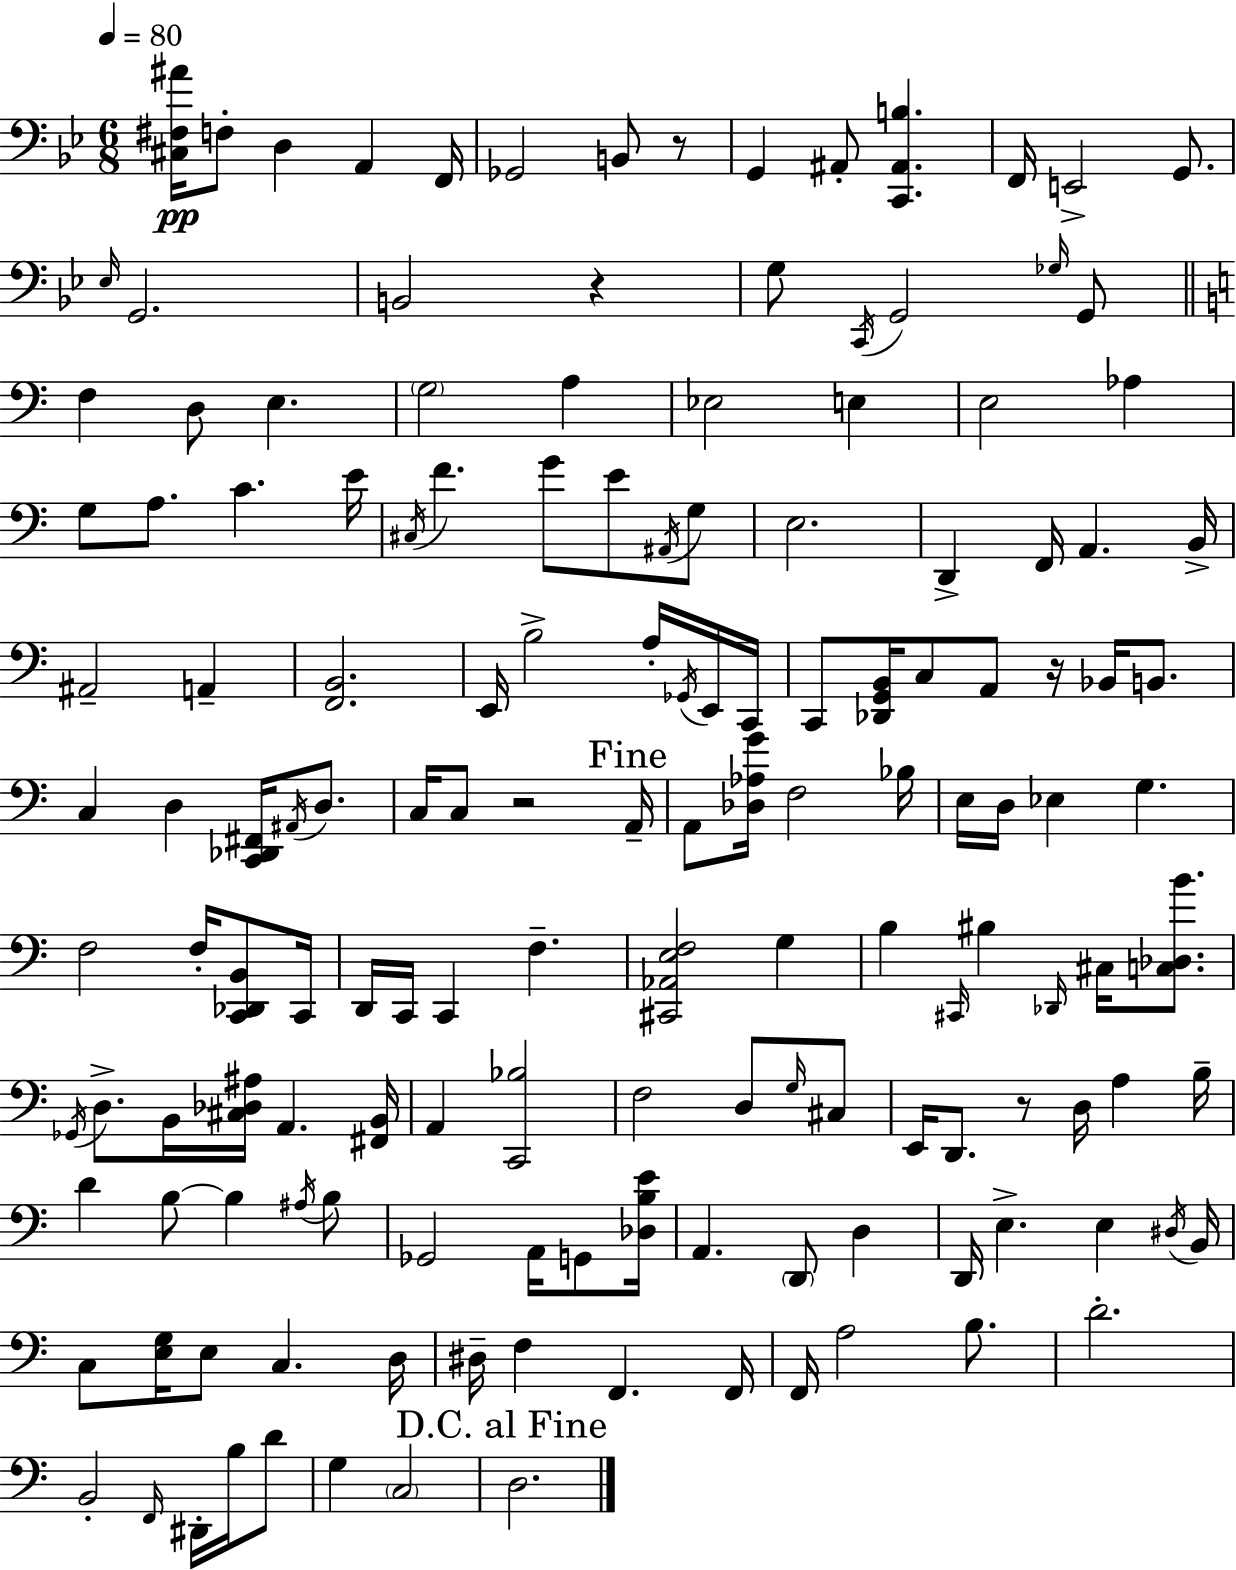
X:1
T:
M:6/8
L:1/8
Q:1/4=80
K:Gm clef=bass
!pp![^C,^F,^A]/2 .=F, D,2 =A,,2 =F,,/2 | _G,,4 =B,, z | G,,2 .^A,, [C,,^A,,=B,]3 | F,,/2 !accent!=E,,4 G,,3/2 |
{E,/2} G,,6 | =B,,4 z2 | G, {/C,,/2} G,,4 {_G,/2} =G,, ||
K:Am clef=bass
F,2 D, E,3 | G,4 A,2 | _E,4 =E,2 | E,4 _A,2 |
G, A,3/2 C3 E/2 | {/^C,/2} F3 G E {/^A,,/2} G, | E,6 | !accent!D,,2 F,,/2 A,,3 !accent!B,,/2 |
!tenuto!^A,,4 !tenuto!=A,,2 | [F,,B,,]6 | E,,/2 !accent!B,4 .A,/2 {/_G,,/2} E,,/2 C,,/2 | C,, [_D,,G,,B,,]/2 C, A,, z/2 _B,,/2 =B,,3/2 |
C,2 D,2 [C,,_D,,^F,,]/2 {/^A,,/2} =D,3/2 | C,/2 C, z4 !tenuto!A,,/2 "^Fine"| A,, [_D,_A,G]/2 F,4 _B,/2 | E,/2 D,/2 _E,2 G,3 |
F,4 .F,/2 [C,,_D,,B,,] C,,/2 | D,,/2 C,,/2 C,,2 !tenuto!F,3 | [^C,,_A,,E,F,]4 G,2 | B,2 {^C,,/2} ^B,2 {_D,,/2} ^C,/2 [=C,_D,=B]3/2 |
{/_G,,/2} !accent!D,3/2 B,,/2 [^C,_D,^A,]/2 =A,,3 [^F,,B,,]/2 | A,,2 [C,,_B,]4 | F,4 D, {G,/2} ^C, | E,,/2 D,,3/2 z D,/2 A,2 !tenuto!B,/2 |
D2 B,- B,2 {/^A,/2} B, | _G,,4 A,,/2 =G,, [_D,B,E]/2 | A,,3 D,, D,2 | D,,/2 !accent!E,3 E,2 {/^D,/2} B,,/2 |
C, [E,G,]/2 E, C,3 D,/2 | !tenuto!^D,/2 F,2 F,,3 F,,/2 | F,,/2 A,4 B,3/2 | .D6 |
.B,,4 {F,,/2} .^D,,/2 B,/2 =D | G,2 C,4 | D,6 "^D.C. al Fine"|]